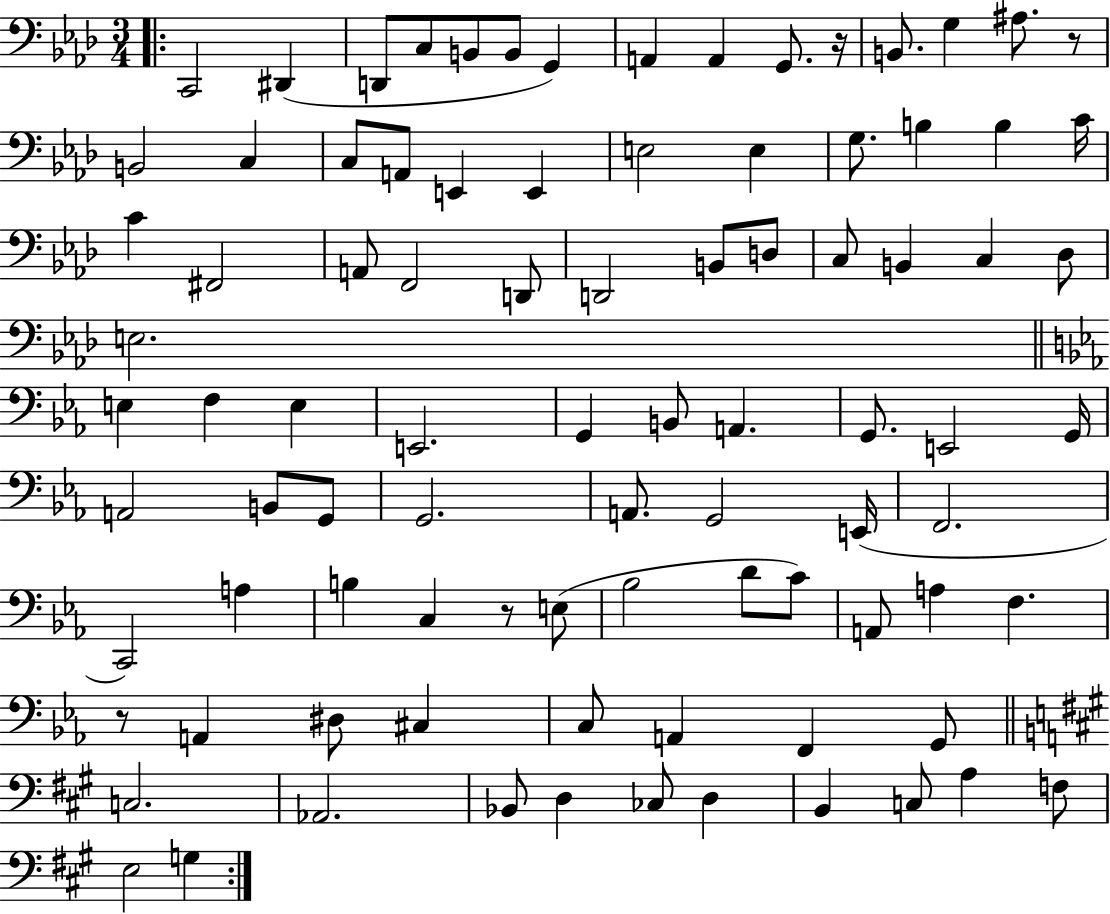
{
  \clef bass
  \numericTimeSignature
  \time 3/4
  \key aes \major
  \repeat volta 2 { \bar ".|:" c,2 dis,4( | d,8 c8 b,8 b,8 g,4) | a,4 a,4 g,8. r16 | b,8. g4 ais8. r8 | \break b,2 c4 | c8 a,8 e,4 e,4 | e2 e4 | g8. b4 b4 c'16 | \break c'4 fis,2 | a,8 f,2 d,8 | d,2 b,8 d8 | c8 b,4 c4 des8 | \break e2. | \bar "||" \break \key c \minor e4 f4 e4 | e,2. | g,4 b,8 a,4. | g,8. e,2 g,16 | \break a,2 b,8 g,8 | g,2. | a,8. g,2 e,16( | f,2. | \break c,2) a4 | b4 c4 r8 e8( | bes2 d'8 c'8) | a,8 a4 f4. | \break r8 a,4 dis8 cis4 | c8 a,4 f,4 g,8 | \bar "||" \break \key a \major c2. | aes,2. | bes,8 d4 ces8 d4 | b,4 c8 a4 f8 | \break e2 g4 | }
}